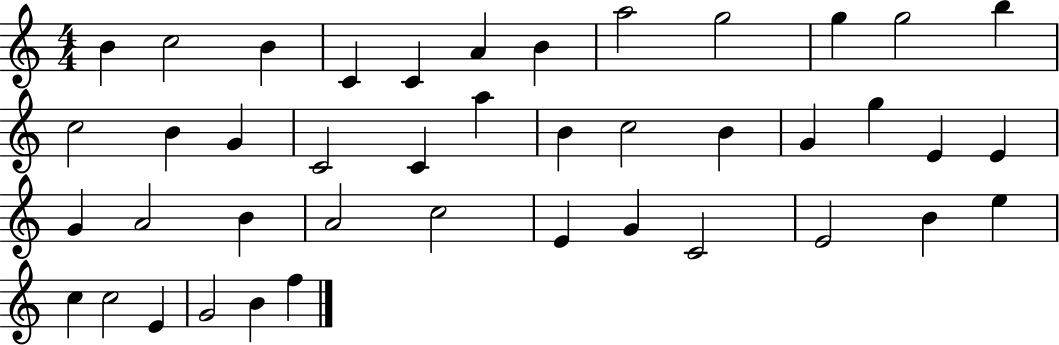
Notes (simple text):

B4/q C5/h B4/q C4/q C4/q A4/q B4/q A5/h G5/h G5/q G5/h B5/q C5/h B4/q G4/q C4/h C4/q A5/q B4/q C5/h B4/q G4/q G5/q E4/q E4/q G4/q A4/h B4/q A4/h C5/h E4/q G4/q C4/h E4/h B4/q E5/q C5/q C5/h E4/q G4/h B4/q F5/q